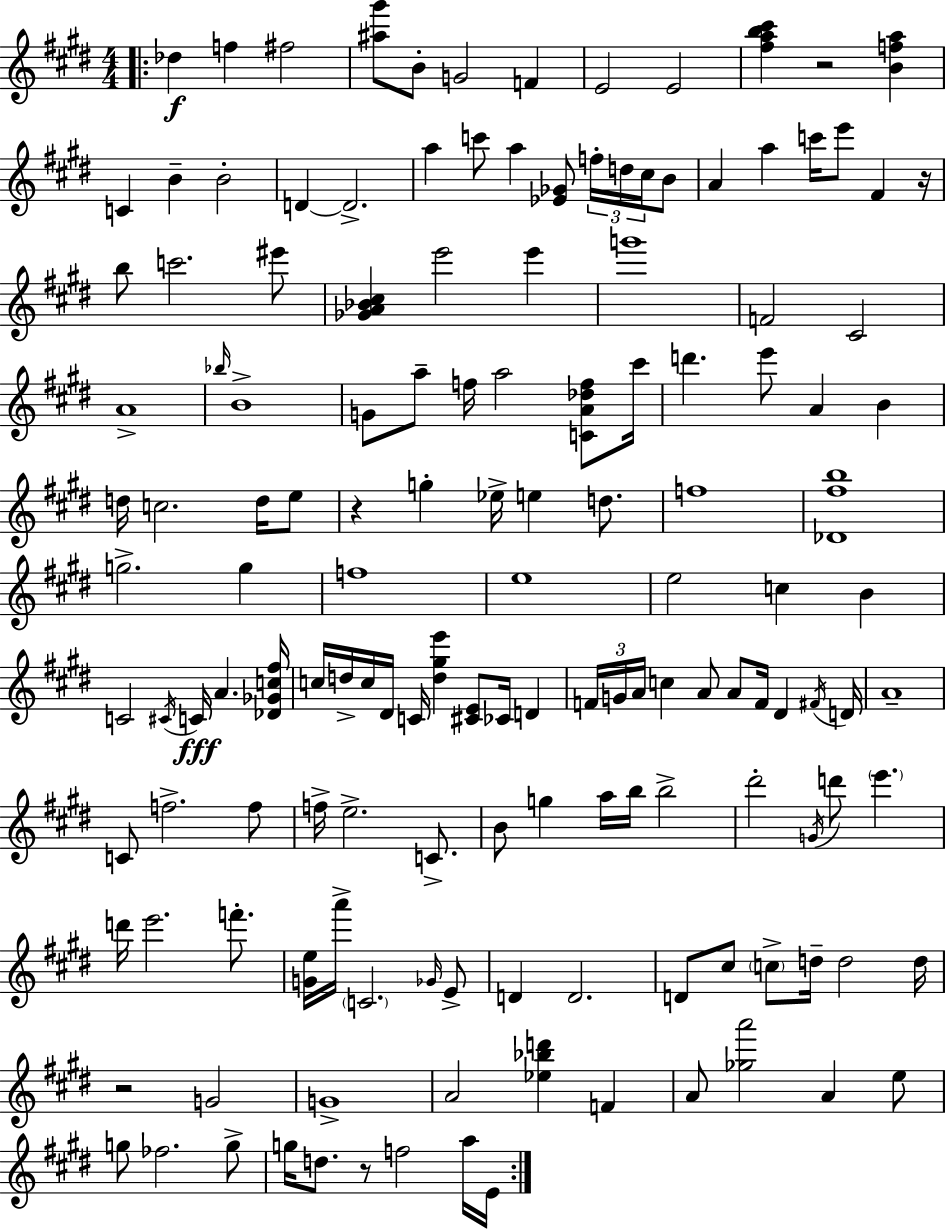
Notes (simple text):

Db5/q F5/q F#5/h [A#5,G#6]/e B4/e G4/h F4/q E4/h E4/h [F#5,A5,B5,C#6]/q R/h [B4,F5,A5]/q C4/q B4/q B4/h D4/q D4/h. A5/q C6/e A5/q [Eb4,Gb4]/e 3(F5/s D5/s C#5/s) B4/e A4/q A5/q C6/s E6/e F#4/q R/s B5/e C6/h. E#6/e [Gb4,A4,Bb4,C#5]/q E6/h E6/q G6/w F4/h C#4/h A4/w {Bb5/s} B4/w G4/e A5/e F5/s A5/h [C4,A4,Db5,F5]/e C#6/s D6/q. E6/e A4/q B4/q D5/s C5/h. D5/s E5/e R/q G5/q Eb5/s E5/q D5/e. F5/w [Db4,F#5,B5]/w G5/h. G5/q F5/w E5/w E5/h C5/q B4/q C4/h {C#4/s} C4/s A4/q. [Db4,Gb4,C5,F#5]/s C5/s D5/s C5/s D#4/s C4/s [D5,G#5,E6]/q [C#4,E4]/e Cb4/s D4/q 3(F4/s G4/s A4/s) C5/q A4/e A4/e F4/s D#4/q {F#4/s} D4/s A4/w C4/e F5/h. F5/e F5/s E5/h. C4/e. B4/e G5/q A5/s B5/s B5/h D#6/h {G4/s} D6/e E6/q. D6/s E6/h. F6/e. [G4,E5]/s A6/s C4/h. {Gb4/s} E4/e D4/q D4/h. D4/e C#5/e C5/e D5/s D5/h D5/s R/h G4/h G4/w A4/h [Eb5,Bb5,D6]/q F4/q A4/e [Gb5,A6]/h A4/q E5/e G5/e Fb5/h. G5/e G5/s D5/e. R/e F5/h A5/s E4/s